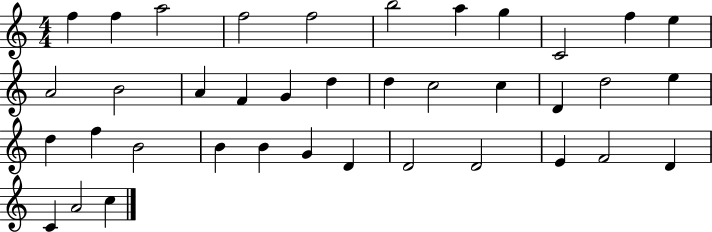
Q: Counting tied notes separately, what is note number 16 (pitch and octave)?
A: G4